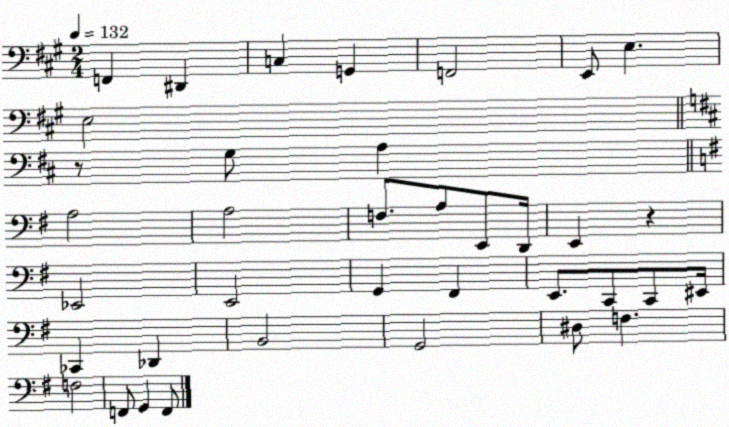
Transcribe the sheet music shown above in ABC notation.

X:1
T:
M:2/4
L:1/8
Q:1/4=132
K:A clef=bass
=F,,2 ^D,,2 | =C,2 =G,,2 | =F,,4 | E,, E,3 |
E,4 ||
K:Bm clef=bass
z G, A,2 ||
K:Em clef=bass
A,4 | A,4 | =F,3/2 A, E,, D,,/2 | E,,2 z2 |
_E,,4 | E,,4 | G,,2 F,,2 | E,,3/2 C,, C,, ^E,,/2 |
_C,,2 _D,,2 | B,,4 | G,,4 | ^D, =F,3 |
=F,4 | =F,, G,,2 =F,, |]